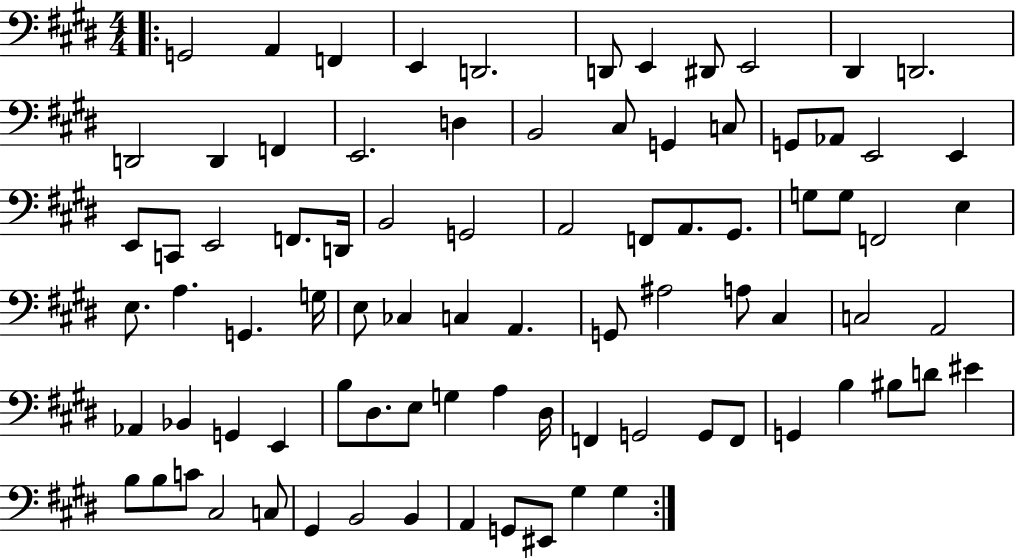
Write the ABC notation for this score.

X:1
T:
M:4/4
L:1/8
K:E clef=bass
|: =G,,4 A,,2 =F,,2 | E,,2 =D,,6 | =D,, E,,2 ^D,, E,,4 | D,,2 =D,,6 |
=D,,4 =D,,2 =F,,2 | E,,6 =D,2 | B,,4 C, =G,,2 =C, | =G,, _A,, E,,4 E,,2 |
E,, =C,, E,,4 =F,,3/2 =D,,/2 | B,,4 =G,,4 | A,,4 =F,, A,,3/2 G,,3/2 | =G, =G, =F,,4 E,2 |
E,3/2 A,3 =G,,3 =G,/2 | E, _C,2 =C,2 A,,3 | =G,, ^A,4 =A, C,2 | =C,4 A,,4 |
_A,,2 _B,,2 =G,,2 E,,2 | B, D,3/2 E, =G,2 A,2 D,/2 | =F,,2 =G,,4 =G,, =F,, | =G,,2 B,2 ^B, =D ^E2 |
B, B, =C ^C,4 =C, | G,,2 B,,4 B,,2 | A,,2 =G,, ^E,, ^G,2 ^G,2 :|